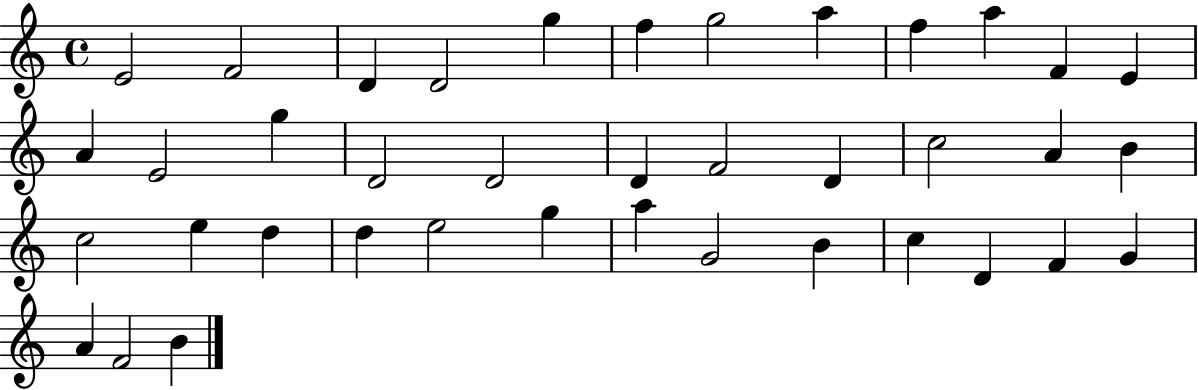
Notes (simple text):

E4/h F4/h D4/q D4/h G5/q F5/q G5/h A5/q F5/q A5/q F4/q E4/q A4/q E4/h G5/q D4/h D4/h D4/q F4/h D4/q C5/h A4/q B4/q C5/h E5/q D5/q D5/q E5/h G5/q A5/q G4/h B4/q C5/q D4/q F4/q G4/q A4/q F4/h B4/q